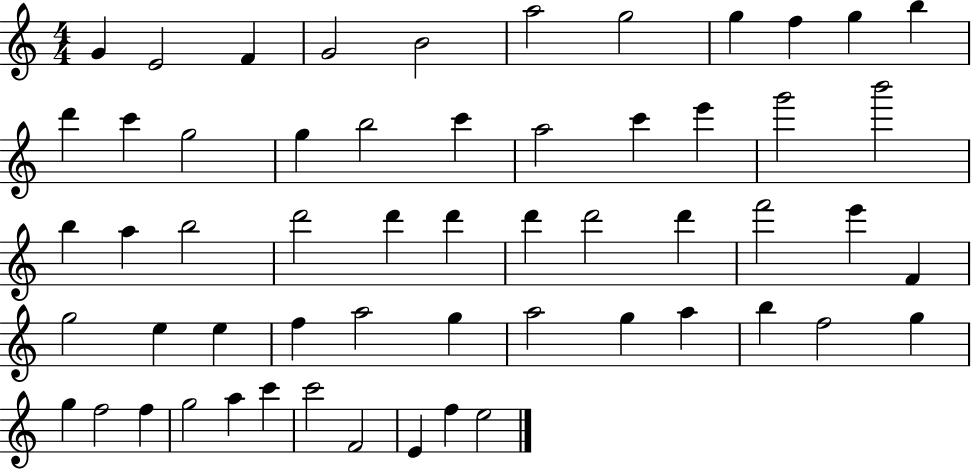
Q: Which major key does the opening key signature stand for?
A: C major